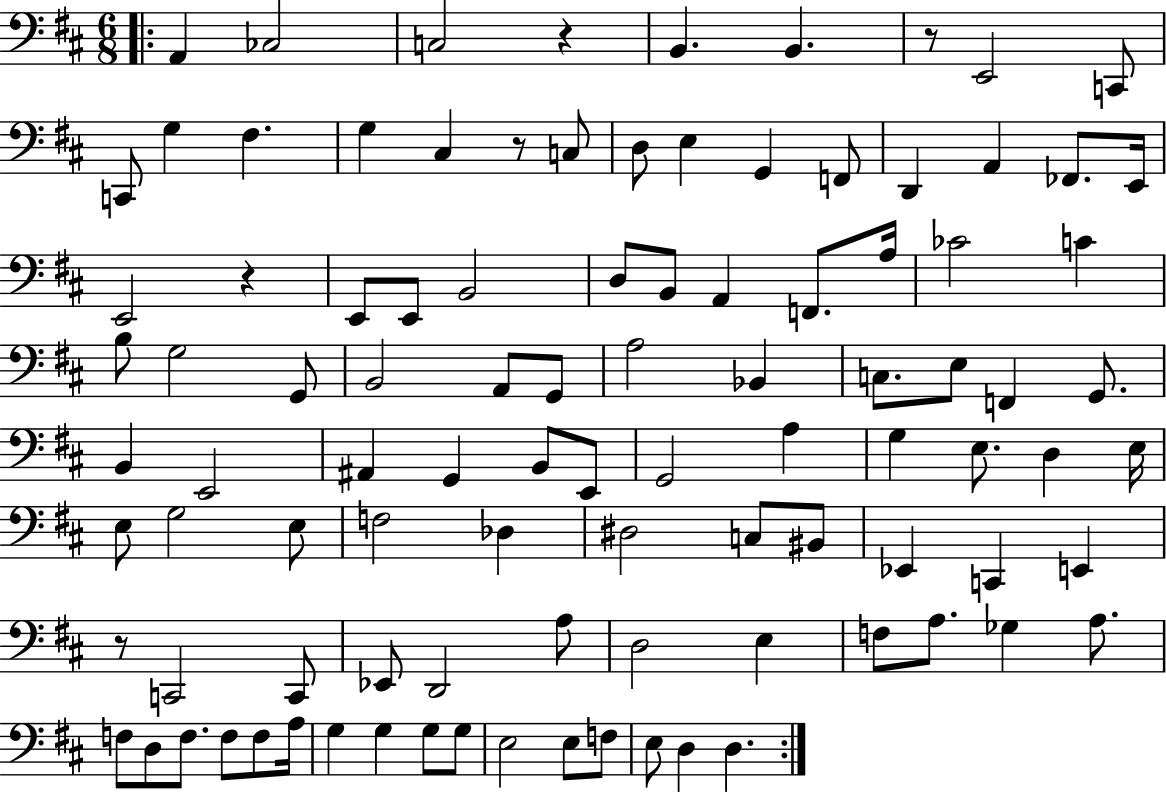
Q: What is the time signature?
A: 6/8